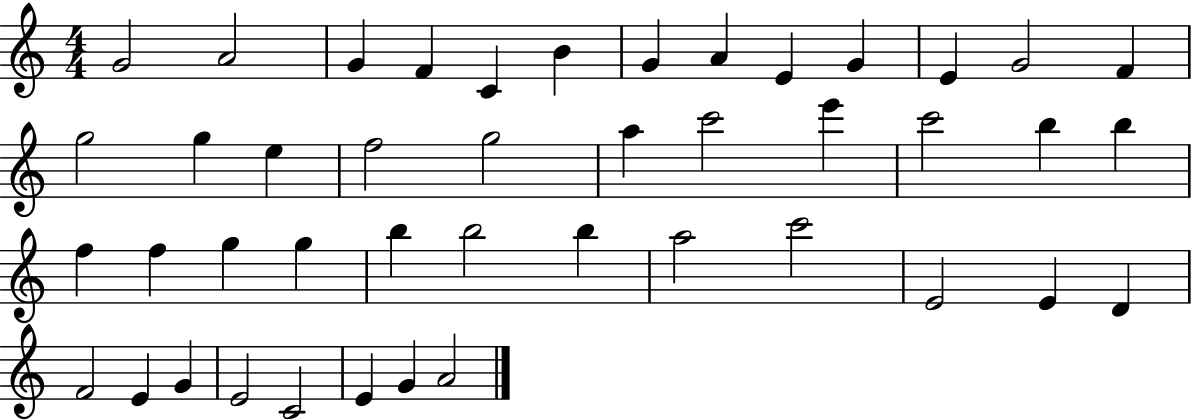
X:1
T:
M:4/4
L:1/8
K:C
G4 A4 | G2 F2 C2 B2 | G2 A2 E2 G2 | E2 G4 F2 |
g4 g2 e2 | f4 g4 | a2 c'4 e'2 | c'4 b2 b2 |
f2 f2 g2 g2 | b2 b4 b2 | a4 c'4 | E4 E2 D2 |
F4 E2 G2 | E4 C4 | E2 G2 A4 |]